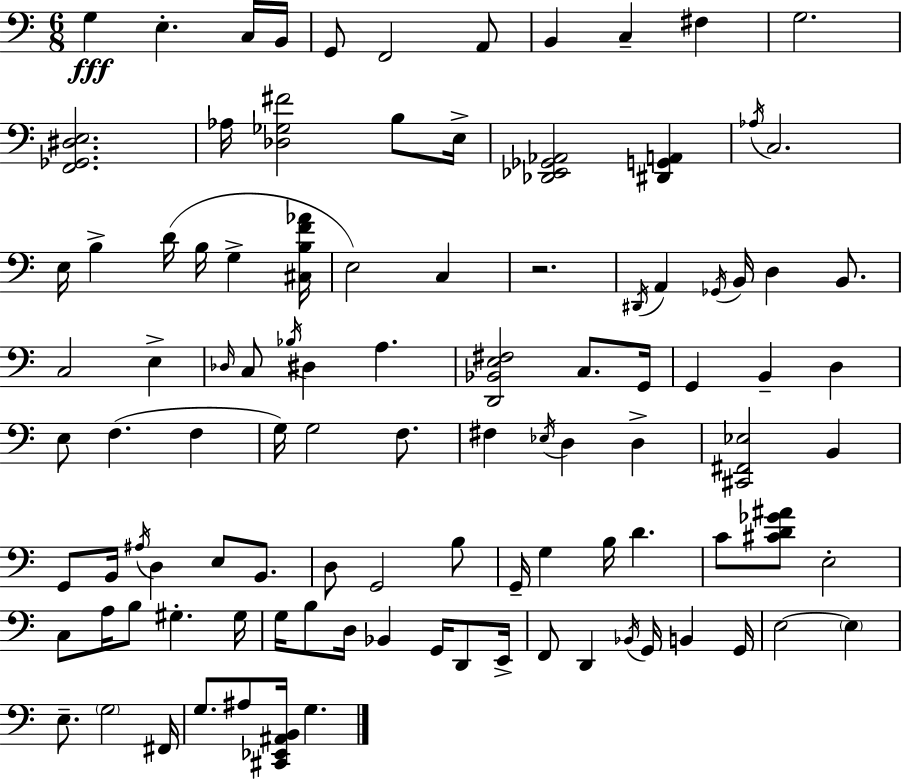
{
  \clef bass
  \numericTimeSignature
  \time 6/8
  \key a \minor
  g4\fff e4.-. c16 b,16 | g,8 f,2 a,8 | b,4 c4-- fis4 | g2. | \break <f, ges, dis e>2. | aes16 <des ges fis'>2 b8 e16-> | <des, ees, ges, aes,>2 <dis, g, a,>4 | \acciaccatura { aes16 } c2. | \break e16 b4-> d'16( b16 g4-> <cis b f' aes'>16 | e2) c4 | r2. | \acciaccatura { dis,16 } a,4 \acciaccatura { ges,16 } b,16 d4 b,8. | \break c2 e4-> | \grace { des16 } c8 \acciaccatura { bes16 } dis4 a4. | <d, bes, e fis>2 c8. g,16 | g,4 b,4-- d4 | \break e8 f4.( f4 | g16) g2 f8. | fis4 \acciaccatura { ees16 } d4 d4-> | <cis, fis, ees>2 b,4 | \break g,8 b,16 \acciaccatura { ais16 } d4 e8 b,8. | d8 g,2 b8 | g,16-- g4 b16 d'4. | c'8 <cis' d' ges' ais'>8 e2-. | \break c8 a16 b8 gis4.-. gis16 | g16 b8 d16 bes,4 g,16 d,8 e,16-> | f,8 d,4 \acciaccatura { bes,16 } g,16 b,4 g,16 | e2~ \parenthesize e4 | \break e8.-- \parenthesize g2 fis,16 | g8. ais8 <cis, ees, ais, b,>16 g4. | \bar "|."
}